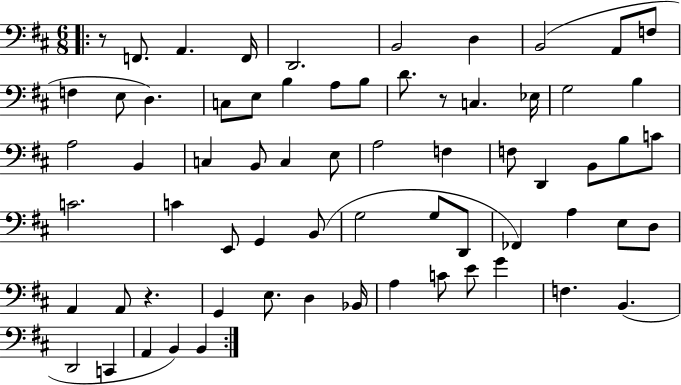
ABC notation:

X:1
T:
M:6/8
L:1/8
K:D clef=bass
|: z =F,,3/2 A,,3 =F,,/2 | D,,6 | B,,4 D,2 | (B,,4 A,, =F, |
=F,2 E, D,3) | =C, E, B,2 A, B, | D3/2 z =C,3 _E,/2 | G,4 B,2 |
A,4 B,,2 | =C,2 B,, =C,2 E, | A,4 =F,2 | =F, D,,2 B,, B, =C |
=C6 | =C2 E,, G,,2 (B,, | G,4 G, D,, | _F,,2) A,2 E, D, |
A,,2 A,, z3 | G,,2 E,3/2 D,2 _B,,/2 | A,2 =C E G2 | =F,3 (B,,3 |
D,,4 =C,,2 | A,,2 B,,2) B,,2 :|